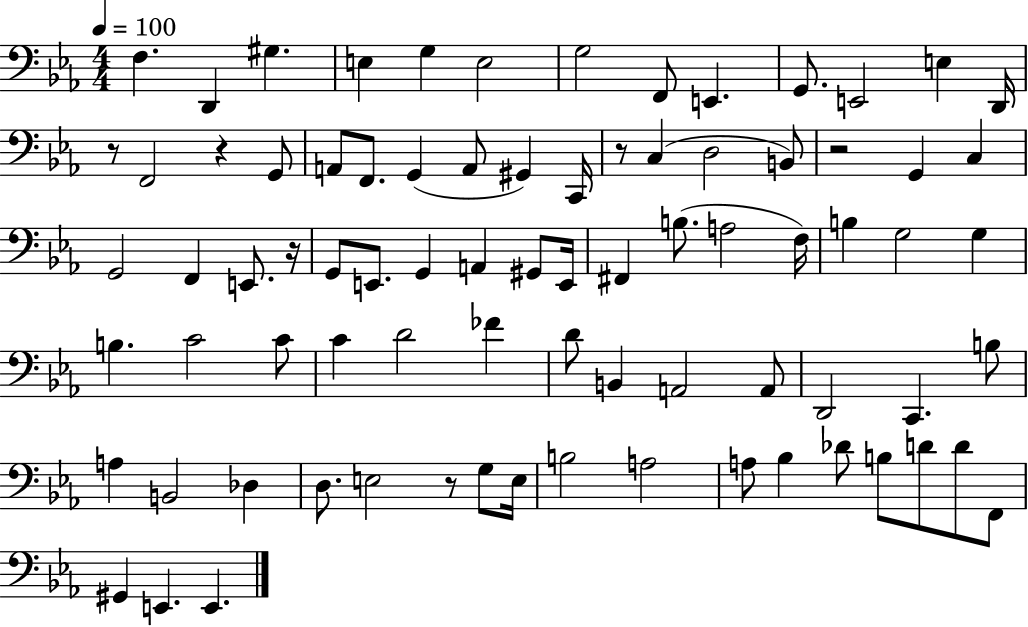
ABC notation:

X:1
T:
M:4/4
L:1/8
Q:1/4=100
K:Eb clef=bass
F,3 D,,2 ^G,3 | =E,2 G,2 =E,4 | G,4 F,, =E,,3 | G,,3/2 =E,,4 =E,2 D,,/2 |
z F,,4 z2 G,, | =A,, F,,3/2 (G,,2 =A,, ^G,,2) C,,/2 | z (C,2 D,4 =B,,) | z4 G,,2 C,2 |
G,,4 F,,2 =E,,3/2 z/2 | G,, =E,,3/2 G,,2 =A,,2 ^G,, =E,,/2 | ^F,,2 (=B,3/2 =A,4 =F,/2) | =B,2 G,4 G,2 |
=B,3 C4 C | C2 D4 _F2 | D =B,,2 =A,,4 =A,, | D,,4 C,,3 =B, |
=A,2 =B,,4 _D,2 | D,3/2 =E,4 z G, =E,/2 | =B,4 =A,4 | =A, B,2 _D =B, =D =D F,, |
^G,,2 =E,,3 =E,,3 |]